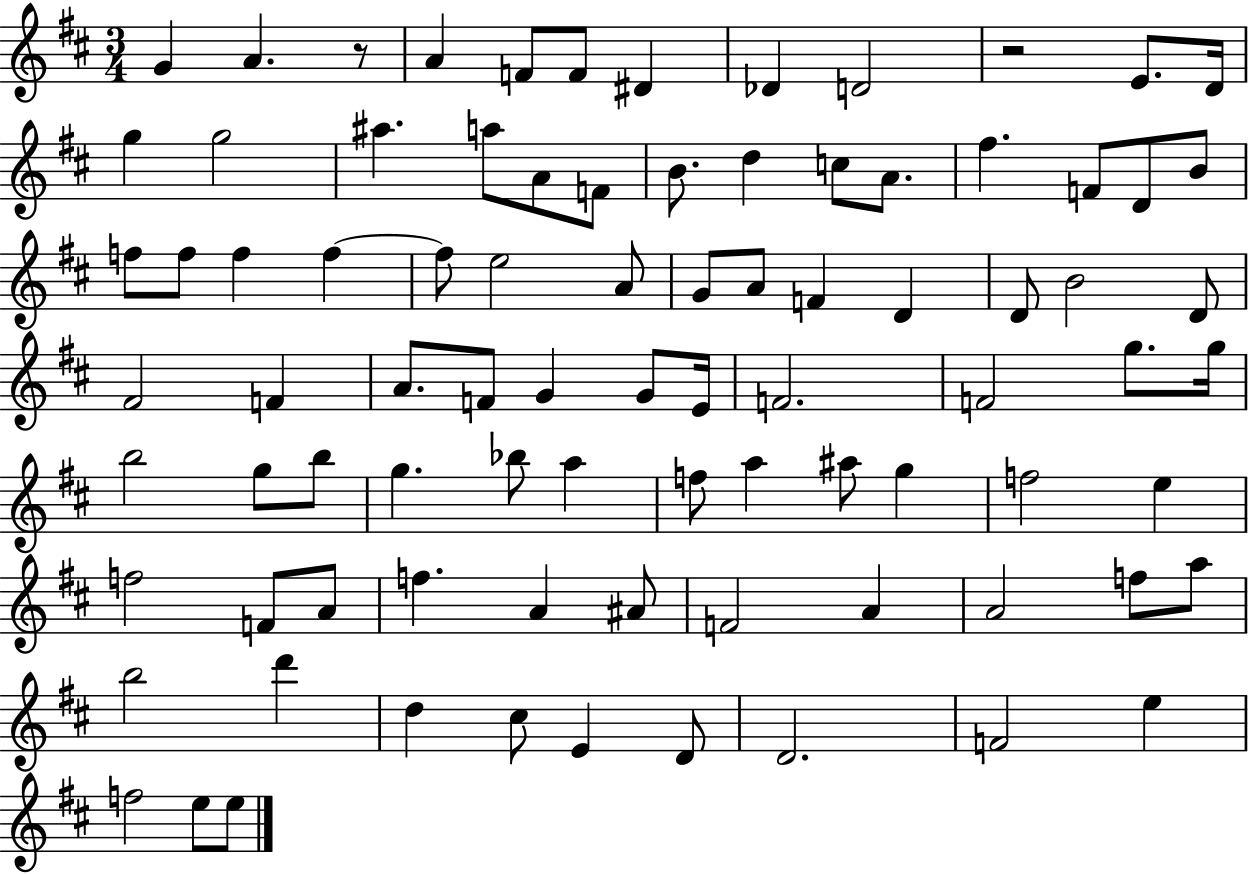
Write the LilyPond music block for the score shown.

{
  \clef treble
  \numericTimeSignature
  \time 3/4
  \key d \major
  g'4 a'4. r8 | a'4 f'8 f'8 dis'4 | des'4 d'2 | r2 e'8. d'16 | \break g''4 g''2 | ais''4. a''8 a'8 f'8 | b'8. d''4 c''8 a'8. | fis''4. f'8 d'8 b'8 | \break f''8 f''8 f''4 f''4~ | f''8 e''2 a'8 | g'8 a'8 f'4 d'4 | d'8 b'2 d'8 | \break fis'2 f'4 | a'8. f'8 g'4 g'8 e'16 | f'2. | f'2 g''8. g''16 | \break b''2 g''8 b''8 | g''4. bes''8 a''4 | f''8 a''4 ais''8 g''4 | f''2 e''4 | \break f''2 f'8 a'8 | f''4. a'4 ais'8 | f'2 a'4 | a'2 f''8 a''8 | \break b''2 d'''4 | d''4 cis''8 e'4 d'8 | d'2. | f'2 e''4 | \break f''2 e''8 e''8 | \bar "|."
}